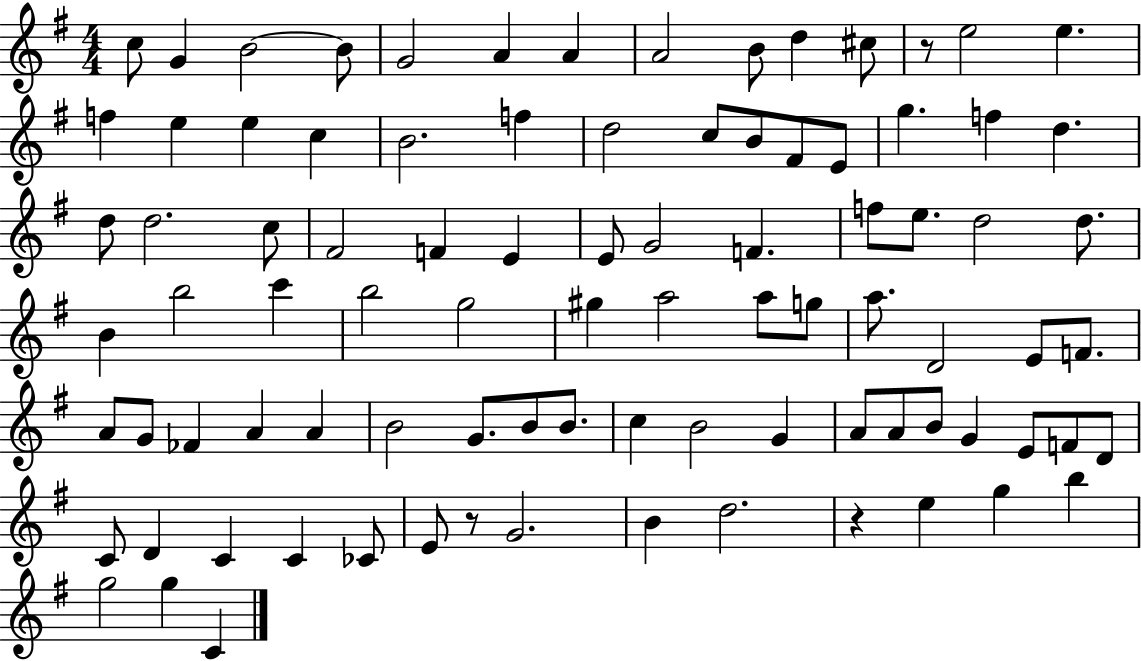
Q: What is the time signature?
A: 4/4